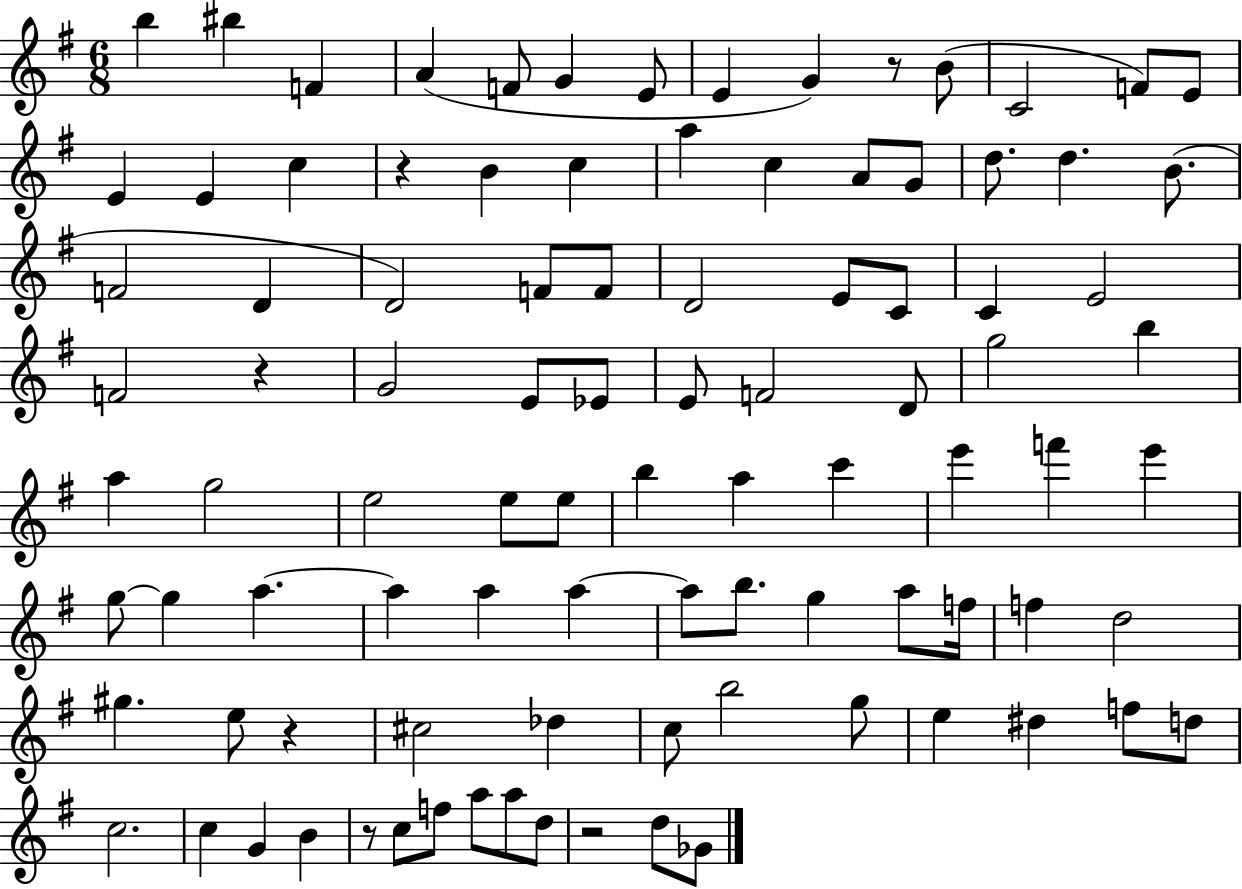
{
  \clef treble
  \numericTimeSignature
  \time 6/8
  \key g \major
  b''4 bis''4 f'4 | a'4( f'8 g'4 e'8 | e'4 g'4) r8 b'8( | c'2 f'8) e'8 | \break e'4 e'4 c''4 | r4 b'4 c''4 | a''4 c''4 a'8 g'8 | d''8. d''4. b'8.( | \break f'2 d'4 | d'2) f'8 f'8 | d'2 e'8 c'8 | c'4 e'2 | \break f'2 r4 | g'2 e'8 ees'8 | e'8 f'2 d'8 | g''2 b''4 | \break a''4 g''2 | e''2 e''8 e''8 | b''4 a''4 c'''4 | e'''4 f'''4 e'''4 | \break g''8~ g''4 a''4.~ | a''4 a''4 a''4~ | a''8 b''8. g''4 a''8 f''16 | f''4 d''2 | \break gis''4. e''8 r4 | cis''2 des''4 | c''8 b''2 g''8 | e''4 dis''4 f''8 d''8 | \break c''2. | c''4 g'4 b'4 | r8 c''8 f''8 a''8 a''8 d''8 | r2 d''8 ges'8 | \break \bar "|."
}